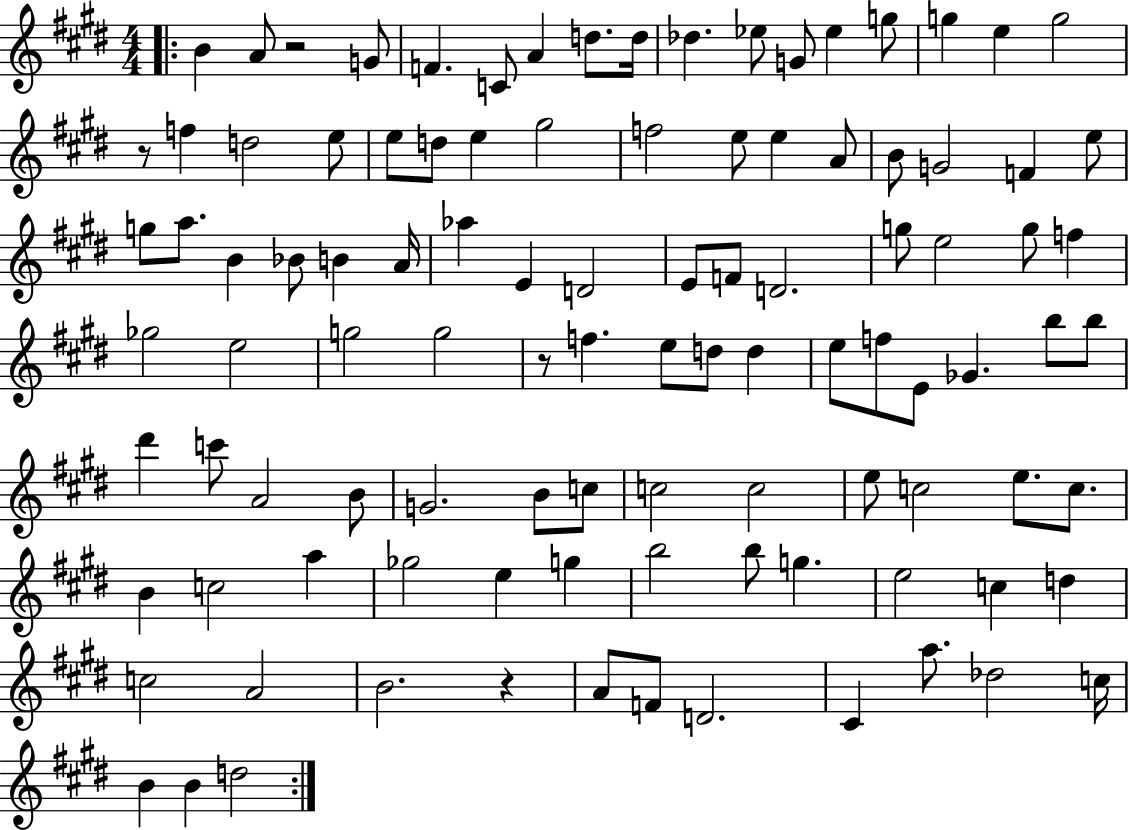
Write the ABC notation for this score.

X:1
T:
M:4/4
L:1/8
K:E
|: B2 A z4 =G | =F3 =C A2 =d3/2 =d/2 | _d3 _e =G _e2 =g | =g2 e2 =g4 |
z =f2 =d4 e | e =d e2 g4 | =f4 e e2 A | B =G4 =F2 e |
=g a3/2 B2 _B =B2 A/2 | _a2 E2 =D4 | E =F =D6 | =g e4 =g =f2 |
_g4 e4 | =g4 =g4 | z =f3 e =d =d2 | e =f E _G3 b b |
d'2 =c' A4 B | =G6 B =c | =c4 =c4 | e =c4 e3/2 =c3/2 |
B2 =c4 a2 | _g4 e2 =g2 | b4 b =g3 | e4 =c2 =d2 |
=c4 A4 | B6 z2 | A =F =D6 | C2 a3/2 _d4 =c/2 |
B2 B2 =d4 :|